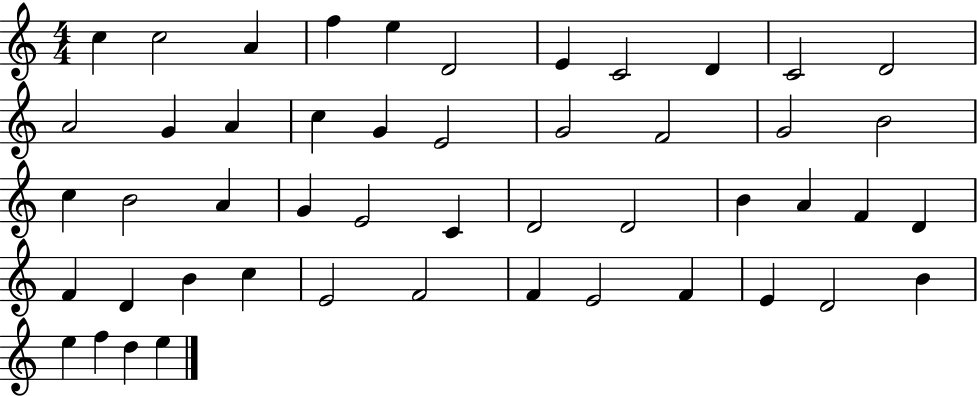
{
  \clef treble
  \numericTimeSignature
  \time 4/4
  \key c \major
  c''4 c''2 a'4 | f''4 e''4 d'2 | e'4 c'2 d'4 | c'2 d'2 | \break a'2 g'4 a'4 | c''4 g'4 e'2 | g'2 f'2 | g'2 b'2 | \break c''4 b'2 a'4 | g'4 e'2 c'4 | d'2 d'2 | b'4 a'4 f'4 d'4 | \break f'4 d'4 b'4 c''4 | e'2 f'2 | f'4 e'2 f'4 | e'4 d'2 b'4 | \break e''4 f''4 d''4 e''4 | \bar "|."
}